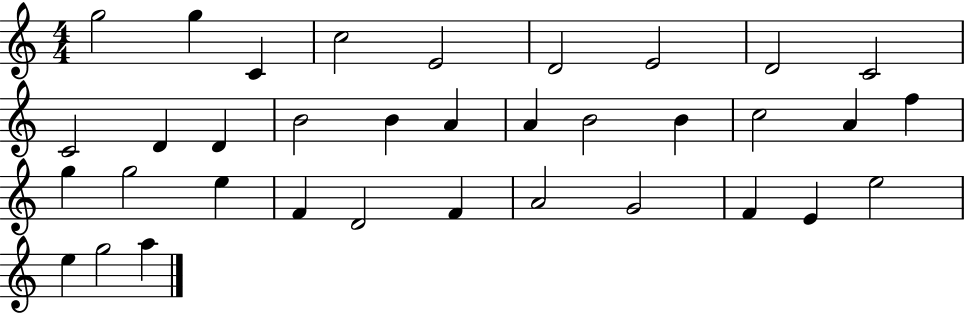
X:1
T:
M:4/4
L:1/8
K:C
g4 g2 C2 | c4 E4 | D4 E4 | D4 C4 |
C4 D2 D2 | B4 B2 A2 | A2 B4 B2 | c4 A2 f2 |
g2 g4 e2 | F2 D4 F2 | A4 G4 | F2 E2 e4 |
e2 g4 a2 |]